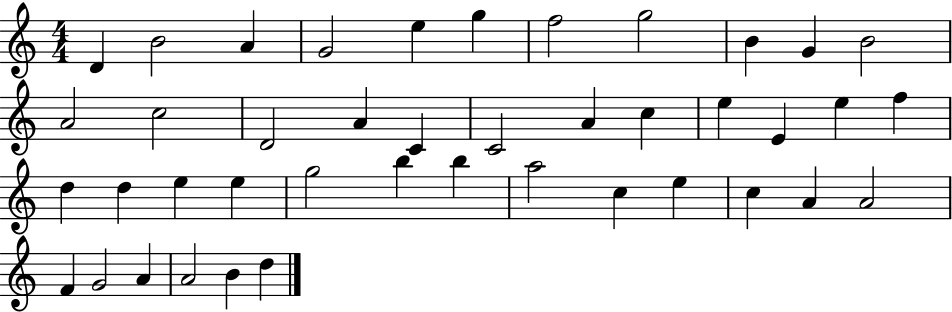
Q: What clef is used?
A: treble